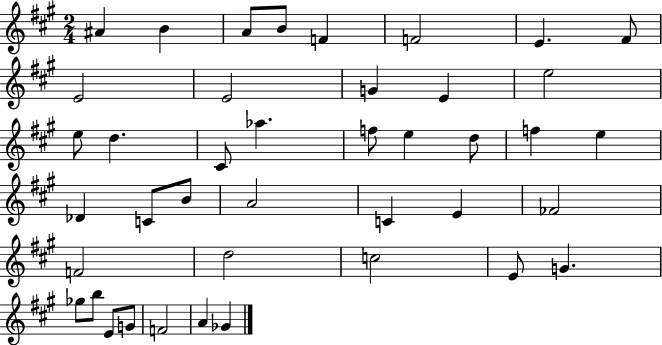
{
  \clef treble
  \numericTimeSignature
  \time 2/4
  \key a \major
  ais'4 b'4 | a'8 b'8 f'4 | f'2 | e'4. fis'8 | \break e'2 | e'2 | g'4 e'4 | e''2 | \break e''8 d''4. | cis'8 aes''4. | f''8 e''4 d''8 | f''4 e''4 | \break des'4 c'8 b'8 | a'2 | c'4 e'4 | fes'2 | \break f'2 | d''2 | c''2 | e'8 g'4. | \break ges''8 b''8 e'8 g'8 | f'2 | a'4 ges'4 | \bar "|."
}